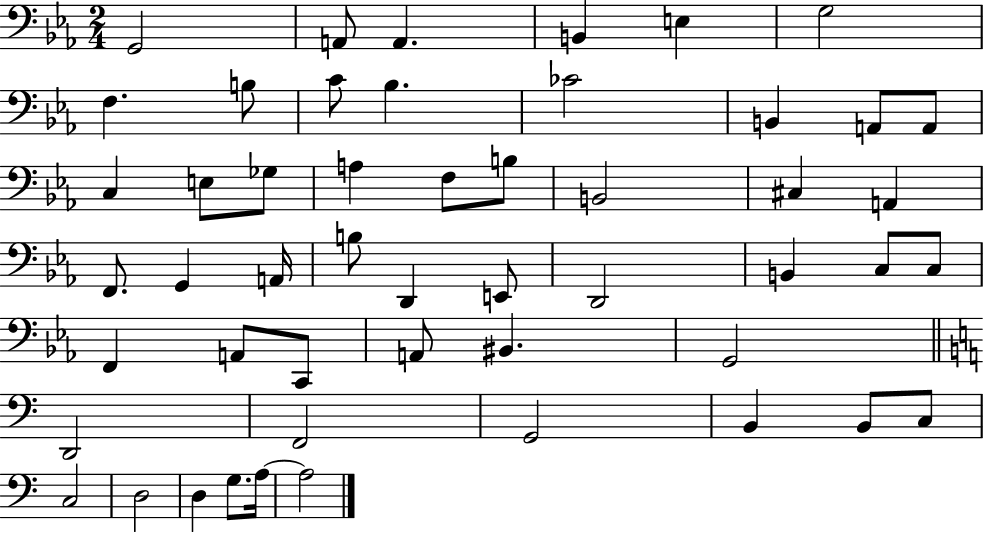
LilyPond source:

{
  \clef bass
  \numericTimeSignature
  \time 2/4
  \key ees \major
  g,2 | a,8 a,4. | b,4 e4 | g2 | \break f4. b8 | c'8 bes4. | ces'2 | b,4 a,8 a,8 | \break c4 e8 ges8 | a4 f8 b8 | b,2 | cis4 a,4 | \break f,8. g,4 a,16 | b8 d,4 e,8 | d,2 | b,4 c8 c8 | \break f,4 a,8 c,8 | a,8 bis,4. | g,2 | \bar "||" \break \key a \minor d,2 | f,2 | g,2 | b,4 b,8 c8 | \break c2 | d2 | d4 g8. a16~ | a2 | \break \bar "|."
}